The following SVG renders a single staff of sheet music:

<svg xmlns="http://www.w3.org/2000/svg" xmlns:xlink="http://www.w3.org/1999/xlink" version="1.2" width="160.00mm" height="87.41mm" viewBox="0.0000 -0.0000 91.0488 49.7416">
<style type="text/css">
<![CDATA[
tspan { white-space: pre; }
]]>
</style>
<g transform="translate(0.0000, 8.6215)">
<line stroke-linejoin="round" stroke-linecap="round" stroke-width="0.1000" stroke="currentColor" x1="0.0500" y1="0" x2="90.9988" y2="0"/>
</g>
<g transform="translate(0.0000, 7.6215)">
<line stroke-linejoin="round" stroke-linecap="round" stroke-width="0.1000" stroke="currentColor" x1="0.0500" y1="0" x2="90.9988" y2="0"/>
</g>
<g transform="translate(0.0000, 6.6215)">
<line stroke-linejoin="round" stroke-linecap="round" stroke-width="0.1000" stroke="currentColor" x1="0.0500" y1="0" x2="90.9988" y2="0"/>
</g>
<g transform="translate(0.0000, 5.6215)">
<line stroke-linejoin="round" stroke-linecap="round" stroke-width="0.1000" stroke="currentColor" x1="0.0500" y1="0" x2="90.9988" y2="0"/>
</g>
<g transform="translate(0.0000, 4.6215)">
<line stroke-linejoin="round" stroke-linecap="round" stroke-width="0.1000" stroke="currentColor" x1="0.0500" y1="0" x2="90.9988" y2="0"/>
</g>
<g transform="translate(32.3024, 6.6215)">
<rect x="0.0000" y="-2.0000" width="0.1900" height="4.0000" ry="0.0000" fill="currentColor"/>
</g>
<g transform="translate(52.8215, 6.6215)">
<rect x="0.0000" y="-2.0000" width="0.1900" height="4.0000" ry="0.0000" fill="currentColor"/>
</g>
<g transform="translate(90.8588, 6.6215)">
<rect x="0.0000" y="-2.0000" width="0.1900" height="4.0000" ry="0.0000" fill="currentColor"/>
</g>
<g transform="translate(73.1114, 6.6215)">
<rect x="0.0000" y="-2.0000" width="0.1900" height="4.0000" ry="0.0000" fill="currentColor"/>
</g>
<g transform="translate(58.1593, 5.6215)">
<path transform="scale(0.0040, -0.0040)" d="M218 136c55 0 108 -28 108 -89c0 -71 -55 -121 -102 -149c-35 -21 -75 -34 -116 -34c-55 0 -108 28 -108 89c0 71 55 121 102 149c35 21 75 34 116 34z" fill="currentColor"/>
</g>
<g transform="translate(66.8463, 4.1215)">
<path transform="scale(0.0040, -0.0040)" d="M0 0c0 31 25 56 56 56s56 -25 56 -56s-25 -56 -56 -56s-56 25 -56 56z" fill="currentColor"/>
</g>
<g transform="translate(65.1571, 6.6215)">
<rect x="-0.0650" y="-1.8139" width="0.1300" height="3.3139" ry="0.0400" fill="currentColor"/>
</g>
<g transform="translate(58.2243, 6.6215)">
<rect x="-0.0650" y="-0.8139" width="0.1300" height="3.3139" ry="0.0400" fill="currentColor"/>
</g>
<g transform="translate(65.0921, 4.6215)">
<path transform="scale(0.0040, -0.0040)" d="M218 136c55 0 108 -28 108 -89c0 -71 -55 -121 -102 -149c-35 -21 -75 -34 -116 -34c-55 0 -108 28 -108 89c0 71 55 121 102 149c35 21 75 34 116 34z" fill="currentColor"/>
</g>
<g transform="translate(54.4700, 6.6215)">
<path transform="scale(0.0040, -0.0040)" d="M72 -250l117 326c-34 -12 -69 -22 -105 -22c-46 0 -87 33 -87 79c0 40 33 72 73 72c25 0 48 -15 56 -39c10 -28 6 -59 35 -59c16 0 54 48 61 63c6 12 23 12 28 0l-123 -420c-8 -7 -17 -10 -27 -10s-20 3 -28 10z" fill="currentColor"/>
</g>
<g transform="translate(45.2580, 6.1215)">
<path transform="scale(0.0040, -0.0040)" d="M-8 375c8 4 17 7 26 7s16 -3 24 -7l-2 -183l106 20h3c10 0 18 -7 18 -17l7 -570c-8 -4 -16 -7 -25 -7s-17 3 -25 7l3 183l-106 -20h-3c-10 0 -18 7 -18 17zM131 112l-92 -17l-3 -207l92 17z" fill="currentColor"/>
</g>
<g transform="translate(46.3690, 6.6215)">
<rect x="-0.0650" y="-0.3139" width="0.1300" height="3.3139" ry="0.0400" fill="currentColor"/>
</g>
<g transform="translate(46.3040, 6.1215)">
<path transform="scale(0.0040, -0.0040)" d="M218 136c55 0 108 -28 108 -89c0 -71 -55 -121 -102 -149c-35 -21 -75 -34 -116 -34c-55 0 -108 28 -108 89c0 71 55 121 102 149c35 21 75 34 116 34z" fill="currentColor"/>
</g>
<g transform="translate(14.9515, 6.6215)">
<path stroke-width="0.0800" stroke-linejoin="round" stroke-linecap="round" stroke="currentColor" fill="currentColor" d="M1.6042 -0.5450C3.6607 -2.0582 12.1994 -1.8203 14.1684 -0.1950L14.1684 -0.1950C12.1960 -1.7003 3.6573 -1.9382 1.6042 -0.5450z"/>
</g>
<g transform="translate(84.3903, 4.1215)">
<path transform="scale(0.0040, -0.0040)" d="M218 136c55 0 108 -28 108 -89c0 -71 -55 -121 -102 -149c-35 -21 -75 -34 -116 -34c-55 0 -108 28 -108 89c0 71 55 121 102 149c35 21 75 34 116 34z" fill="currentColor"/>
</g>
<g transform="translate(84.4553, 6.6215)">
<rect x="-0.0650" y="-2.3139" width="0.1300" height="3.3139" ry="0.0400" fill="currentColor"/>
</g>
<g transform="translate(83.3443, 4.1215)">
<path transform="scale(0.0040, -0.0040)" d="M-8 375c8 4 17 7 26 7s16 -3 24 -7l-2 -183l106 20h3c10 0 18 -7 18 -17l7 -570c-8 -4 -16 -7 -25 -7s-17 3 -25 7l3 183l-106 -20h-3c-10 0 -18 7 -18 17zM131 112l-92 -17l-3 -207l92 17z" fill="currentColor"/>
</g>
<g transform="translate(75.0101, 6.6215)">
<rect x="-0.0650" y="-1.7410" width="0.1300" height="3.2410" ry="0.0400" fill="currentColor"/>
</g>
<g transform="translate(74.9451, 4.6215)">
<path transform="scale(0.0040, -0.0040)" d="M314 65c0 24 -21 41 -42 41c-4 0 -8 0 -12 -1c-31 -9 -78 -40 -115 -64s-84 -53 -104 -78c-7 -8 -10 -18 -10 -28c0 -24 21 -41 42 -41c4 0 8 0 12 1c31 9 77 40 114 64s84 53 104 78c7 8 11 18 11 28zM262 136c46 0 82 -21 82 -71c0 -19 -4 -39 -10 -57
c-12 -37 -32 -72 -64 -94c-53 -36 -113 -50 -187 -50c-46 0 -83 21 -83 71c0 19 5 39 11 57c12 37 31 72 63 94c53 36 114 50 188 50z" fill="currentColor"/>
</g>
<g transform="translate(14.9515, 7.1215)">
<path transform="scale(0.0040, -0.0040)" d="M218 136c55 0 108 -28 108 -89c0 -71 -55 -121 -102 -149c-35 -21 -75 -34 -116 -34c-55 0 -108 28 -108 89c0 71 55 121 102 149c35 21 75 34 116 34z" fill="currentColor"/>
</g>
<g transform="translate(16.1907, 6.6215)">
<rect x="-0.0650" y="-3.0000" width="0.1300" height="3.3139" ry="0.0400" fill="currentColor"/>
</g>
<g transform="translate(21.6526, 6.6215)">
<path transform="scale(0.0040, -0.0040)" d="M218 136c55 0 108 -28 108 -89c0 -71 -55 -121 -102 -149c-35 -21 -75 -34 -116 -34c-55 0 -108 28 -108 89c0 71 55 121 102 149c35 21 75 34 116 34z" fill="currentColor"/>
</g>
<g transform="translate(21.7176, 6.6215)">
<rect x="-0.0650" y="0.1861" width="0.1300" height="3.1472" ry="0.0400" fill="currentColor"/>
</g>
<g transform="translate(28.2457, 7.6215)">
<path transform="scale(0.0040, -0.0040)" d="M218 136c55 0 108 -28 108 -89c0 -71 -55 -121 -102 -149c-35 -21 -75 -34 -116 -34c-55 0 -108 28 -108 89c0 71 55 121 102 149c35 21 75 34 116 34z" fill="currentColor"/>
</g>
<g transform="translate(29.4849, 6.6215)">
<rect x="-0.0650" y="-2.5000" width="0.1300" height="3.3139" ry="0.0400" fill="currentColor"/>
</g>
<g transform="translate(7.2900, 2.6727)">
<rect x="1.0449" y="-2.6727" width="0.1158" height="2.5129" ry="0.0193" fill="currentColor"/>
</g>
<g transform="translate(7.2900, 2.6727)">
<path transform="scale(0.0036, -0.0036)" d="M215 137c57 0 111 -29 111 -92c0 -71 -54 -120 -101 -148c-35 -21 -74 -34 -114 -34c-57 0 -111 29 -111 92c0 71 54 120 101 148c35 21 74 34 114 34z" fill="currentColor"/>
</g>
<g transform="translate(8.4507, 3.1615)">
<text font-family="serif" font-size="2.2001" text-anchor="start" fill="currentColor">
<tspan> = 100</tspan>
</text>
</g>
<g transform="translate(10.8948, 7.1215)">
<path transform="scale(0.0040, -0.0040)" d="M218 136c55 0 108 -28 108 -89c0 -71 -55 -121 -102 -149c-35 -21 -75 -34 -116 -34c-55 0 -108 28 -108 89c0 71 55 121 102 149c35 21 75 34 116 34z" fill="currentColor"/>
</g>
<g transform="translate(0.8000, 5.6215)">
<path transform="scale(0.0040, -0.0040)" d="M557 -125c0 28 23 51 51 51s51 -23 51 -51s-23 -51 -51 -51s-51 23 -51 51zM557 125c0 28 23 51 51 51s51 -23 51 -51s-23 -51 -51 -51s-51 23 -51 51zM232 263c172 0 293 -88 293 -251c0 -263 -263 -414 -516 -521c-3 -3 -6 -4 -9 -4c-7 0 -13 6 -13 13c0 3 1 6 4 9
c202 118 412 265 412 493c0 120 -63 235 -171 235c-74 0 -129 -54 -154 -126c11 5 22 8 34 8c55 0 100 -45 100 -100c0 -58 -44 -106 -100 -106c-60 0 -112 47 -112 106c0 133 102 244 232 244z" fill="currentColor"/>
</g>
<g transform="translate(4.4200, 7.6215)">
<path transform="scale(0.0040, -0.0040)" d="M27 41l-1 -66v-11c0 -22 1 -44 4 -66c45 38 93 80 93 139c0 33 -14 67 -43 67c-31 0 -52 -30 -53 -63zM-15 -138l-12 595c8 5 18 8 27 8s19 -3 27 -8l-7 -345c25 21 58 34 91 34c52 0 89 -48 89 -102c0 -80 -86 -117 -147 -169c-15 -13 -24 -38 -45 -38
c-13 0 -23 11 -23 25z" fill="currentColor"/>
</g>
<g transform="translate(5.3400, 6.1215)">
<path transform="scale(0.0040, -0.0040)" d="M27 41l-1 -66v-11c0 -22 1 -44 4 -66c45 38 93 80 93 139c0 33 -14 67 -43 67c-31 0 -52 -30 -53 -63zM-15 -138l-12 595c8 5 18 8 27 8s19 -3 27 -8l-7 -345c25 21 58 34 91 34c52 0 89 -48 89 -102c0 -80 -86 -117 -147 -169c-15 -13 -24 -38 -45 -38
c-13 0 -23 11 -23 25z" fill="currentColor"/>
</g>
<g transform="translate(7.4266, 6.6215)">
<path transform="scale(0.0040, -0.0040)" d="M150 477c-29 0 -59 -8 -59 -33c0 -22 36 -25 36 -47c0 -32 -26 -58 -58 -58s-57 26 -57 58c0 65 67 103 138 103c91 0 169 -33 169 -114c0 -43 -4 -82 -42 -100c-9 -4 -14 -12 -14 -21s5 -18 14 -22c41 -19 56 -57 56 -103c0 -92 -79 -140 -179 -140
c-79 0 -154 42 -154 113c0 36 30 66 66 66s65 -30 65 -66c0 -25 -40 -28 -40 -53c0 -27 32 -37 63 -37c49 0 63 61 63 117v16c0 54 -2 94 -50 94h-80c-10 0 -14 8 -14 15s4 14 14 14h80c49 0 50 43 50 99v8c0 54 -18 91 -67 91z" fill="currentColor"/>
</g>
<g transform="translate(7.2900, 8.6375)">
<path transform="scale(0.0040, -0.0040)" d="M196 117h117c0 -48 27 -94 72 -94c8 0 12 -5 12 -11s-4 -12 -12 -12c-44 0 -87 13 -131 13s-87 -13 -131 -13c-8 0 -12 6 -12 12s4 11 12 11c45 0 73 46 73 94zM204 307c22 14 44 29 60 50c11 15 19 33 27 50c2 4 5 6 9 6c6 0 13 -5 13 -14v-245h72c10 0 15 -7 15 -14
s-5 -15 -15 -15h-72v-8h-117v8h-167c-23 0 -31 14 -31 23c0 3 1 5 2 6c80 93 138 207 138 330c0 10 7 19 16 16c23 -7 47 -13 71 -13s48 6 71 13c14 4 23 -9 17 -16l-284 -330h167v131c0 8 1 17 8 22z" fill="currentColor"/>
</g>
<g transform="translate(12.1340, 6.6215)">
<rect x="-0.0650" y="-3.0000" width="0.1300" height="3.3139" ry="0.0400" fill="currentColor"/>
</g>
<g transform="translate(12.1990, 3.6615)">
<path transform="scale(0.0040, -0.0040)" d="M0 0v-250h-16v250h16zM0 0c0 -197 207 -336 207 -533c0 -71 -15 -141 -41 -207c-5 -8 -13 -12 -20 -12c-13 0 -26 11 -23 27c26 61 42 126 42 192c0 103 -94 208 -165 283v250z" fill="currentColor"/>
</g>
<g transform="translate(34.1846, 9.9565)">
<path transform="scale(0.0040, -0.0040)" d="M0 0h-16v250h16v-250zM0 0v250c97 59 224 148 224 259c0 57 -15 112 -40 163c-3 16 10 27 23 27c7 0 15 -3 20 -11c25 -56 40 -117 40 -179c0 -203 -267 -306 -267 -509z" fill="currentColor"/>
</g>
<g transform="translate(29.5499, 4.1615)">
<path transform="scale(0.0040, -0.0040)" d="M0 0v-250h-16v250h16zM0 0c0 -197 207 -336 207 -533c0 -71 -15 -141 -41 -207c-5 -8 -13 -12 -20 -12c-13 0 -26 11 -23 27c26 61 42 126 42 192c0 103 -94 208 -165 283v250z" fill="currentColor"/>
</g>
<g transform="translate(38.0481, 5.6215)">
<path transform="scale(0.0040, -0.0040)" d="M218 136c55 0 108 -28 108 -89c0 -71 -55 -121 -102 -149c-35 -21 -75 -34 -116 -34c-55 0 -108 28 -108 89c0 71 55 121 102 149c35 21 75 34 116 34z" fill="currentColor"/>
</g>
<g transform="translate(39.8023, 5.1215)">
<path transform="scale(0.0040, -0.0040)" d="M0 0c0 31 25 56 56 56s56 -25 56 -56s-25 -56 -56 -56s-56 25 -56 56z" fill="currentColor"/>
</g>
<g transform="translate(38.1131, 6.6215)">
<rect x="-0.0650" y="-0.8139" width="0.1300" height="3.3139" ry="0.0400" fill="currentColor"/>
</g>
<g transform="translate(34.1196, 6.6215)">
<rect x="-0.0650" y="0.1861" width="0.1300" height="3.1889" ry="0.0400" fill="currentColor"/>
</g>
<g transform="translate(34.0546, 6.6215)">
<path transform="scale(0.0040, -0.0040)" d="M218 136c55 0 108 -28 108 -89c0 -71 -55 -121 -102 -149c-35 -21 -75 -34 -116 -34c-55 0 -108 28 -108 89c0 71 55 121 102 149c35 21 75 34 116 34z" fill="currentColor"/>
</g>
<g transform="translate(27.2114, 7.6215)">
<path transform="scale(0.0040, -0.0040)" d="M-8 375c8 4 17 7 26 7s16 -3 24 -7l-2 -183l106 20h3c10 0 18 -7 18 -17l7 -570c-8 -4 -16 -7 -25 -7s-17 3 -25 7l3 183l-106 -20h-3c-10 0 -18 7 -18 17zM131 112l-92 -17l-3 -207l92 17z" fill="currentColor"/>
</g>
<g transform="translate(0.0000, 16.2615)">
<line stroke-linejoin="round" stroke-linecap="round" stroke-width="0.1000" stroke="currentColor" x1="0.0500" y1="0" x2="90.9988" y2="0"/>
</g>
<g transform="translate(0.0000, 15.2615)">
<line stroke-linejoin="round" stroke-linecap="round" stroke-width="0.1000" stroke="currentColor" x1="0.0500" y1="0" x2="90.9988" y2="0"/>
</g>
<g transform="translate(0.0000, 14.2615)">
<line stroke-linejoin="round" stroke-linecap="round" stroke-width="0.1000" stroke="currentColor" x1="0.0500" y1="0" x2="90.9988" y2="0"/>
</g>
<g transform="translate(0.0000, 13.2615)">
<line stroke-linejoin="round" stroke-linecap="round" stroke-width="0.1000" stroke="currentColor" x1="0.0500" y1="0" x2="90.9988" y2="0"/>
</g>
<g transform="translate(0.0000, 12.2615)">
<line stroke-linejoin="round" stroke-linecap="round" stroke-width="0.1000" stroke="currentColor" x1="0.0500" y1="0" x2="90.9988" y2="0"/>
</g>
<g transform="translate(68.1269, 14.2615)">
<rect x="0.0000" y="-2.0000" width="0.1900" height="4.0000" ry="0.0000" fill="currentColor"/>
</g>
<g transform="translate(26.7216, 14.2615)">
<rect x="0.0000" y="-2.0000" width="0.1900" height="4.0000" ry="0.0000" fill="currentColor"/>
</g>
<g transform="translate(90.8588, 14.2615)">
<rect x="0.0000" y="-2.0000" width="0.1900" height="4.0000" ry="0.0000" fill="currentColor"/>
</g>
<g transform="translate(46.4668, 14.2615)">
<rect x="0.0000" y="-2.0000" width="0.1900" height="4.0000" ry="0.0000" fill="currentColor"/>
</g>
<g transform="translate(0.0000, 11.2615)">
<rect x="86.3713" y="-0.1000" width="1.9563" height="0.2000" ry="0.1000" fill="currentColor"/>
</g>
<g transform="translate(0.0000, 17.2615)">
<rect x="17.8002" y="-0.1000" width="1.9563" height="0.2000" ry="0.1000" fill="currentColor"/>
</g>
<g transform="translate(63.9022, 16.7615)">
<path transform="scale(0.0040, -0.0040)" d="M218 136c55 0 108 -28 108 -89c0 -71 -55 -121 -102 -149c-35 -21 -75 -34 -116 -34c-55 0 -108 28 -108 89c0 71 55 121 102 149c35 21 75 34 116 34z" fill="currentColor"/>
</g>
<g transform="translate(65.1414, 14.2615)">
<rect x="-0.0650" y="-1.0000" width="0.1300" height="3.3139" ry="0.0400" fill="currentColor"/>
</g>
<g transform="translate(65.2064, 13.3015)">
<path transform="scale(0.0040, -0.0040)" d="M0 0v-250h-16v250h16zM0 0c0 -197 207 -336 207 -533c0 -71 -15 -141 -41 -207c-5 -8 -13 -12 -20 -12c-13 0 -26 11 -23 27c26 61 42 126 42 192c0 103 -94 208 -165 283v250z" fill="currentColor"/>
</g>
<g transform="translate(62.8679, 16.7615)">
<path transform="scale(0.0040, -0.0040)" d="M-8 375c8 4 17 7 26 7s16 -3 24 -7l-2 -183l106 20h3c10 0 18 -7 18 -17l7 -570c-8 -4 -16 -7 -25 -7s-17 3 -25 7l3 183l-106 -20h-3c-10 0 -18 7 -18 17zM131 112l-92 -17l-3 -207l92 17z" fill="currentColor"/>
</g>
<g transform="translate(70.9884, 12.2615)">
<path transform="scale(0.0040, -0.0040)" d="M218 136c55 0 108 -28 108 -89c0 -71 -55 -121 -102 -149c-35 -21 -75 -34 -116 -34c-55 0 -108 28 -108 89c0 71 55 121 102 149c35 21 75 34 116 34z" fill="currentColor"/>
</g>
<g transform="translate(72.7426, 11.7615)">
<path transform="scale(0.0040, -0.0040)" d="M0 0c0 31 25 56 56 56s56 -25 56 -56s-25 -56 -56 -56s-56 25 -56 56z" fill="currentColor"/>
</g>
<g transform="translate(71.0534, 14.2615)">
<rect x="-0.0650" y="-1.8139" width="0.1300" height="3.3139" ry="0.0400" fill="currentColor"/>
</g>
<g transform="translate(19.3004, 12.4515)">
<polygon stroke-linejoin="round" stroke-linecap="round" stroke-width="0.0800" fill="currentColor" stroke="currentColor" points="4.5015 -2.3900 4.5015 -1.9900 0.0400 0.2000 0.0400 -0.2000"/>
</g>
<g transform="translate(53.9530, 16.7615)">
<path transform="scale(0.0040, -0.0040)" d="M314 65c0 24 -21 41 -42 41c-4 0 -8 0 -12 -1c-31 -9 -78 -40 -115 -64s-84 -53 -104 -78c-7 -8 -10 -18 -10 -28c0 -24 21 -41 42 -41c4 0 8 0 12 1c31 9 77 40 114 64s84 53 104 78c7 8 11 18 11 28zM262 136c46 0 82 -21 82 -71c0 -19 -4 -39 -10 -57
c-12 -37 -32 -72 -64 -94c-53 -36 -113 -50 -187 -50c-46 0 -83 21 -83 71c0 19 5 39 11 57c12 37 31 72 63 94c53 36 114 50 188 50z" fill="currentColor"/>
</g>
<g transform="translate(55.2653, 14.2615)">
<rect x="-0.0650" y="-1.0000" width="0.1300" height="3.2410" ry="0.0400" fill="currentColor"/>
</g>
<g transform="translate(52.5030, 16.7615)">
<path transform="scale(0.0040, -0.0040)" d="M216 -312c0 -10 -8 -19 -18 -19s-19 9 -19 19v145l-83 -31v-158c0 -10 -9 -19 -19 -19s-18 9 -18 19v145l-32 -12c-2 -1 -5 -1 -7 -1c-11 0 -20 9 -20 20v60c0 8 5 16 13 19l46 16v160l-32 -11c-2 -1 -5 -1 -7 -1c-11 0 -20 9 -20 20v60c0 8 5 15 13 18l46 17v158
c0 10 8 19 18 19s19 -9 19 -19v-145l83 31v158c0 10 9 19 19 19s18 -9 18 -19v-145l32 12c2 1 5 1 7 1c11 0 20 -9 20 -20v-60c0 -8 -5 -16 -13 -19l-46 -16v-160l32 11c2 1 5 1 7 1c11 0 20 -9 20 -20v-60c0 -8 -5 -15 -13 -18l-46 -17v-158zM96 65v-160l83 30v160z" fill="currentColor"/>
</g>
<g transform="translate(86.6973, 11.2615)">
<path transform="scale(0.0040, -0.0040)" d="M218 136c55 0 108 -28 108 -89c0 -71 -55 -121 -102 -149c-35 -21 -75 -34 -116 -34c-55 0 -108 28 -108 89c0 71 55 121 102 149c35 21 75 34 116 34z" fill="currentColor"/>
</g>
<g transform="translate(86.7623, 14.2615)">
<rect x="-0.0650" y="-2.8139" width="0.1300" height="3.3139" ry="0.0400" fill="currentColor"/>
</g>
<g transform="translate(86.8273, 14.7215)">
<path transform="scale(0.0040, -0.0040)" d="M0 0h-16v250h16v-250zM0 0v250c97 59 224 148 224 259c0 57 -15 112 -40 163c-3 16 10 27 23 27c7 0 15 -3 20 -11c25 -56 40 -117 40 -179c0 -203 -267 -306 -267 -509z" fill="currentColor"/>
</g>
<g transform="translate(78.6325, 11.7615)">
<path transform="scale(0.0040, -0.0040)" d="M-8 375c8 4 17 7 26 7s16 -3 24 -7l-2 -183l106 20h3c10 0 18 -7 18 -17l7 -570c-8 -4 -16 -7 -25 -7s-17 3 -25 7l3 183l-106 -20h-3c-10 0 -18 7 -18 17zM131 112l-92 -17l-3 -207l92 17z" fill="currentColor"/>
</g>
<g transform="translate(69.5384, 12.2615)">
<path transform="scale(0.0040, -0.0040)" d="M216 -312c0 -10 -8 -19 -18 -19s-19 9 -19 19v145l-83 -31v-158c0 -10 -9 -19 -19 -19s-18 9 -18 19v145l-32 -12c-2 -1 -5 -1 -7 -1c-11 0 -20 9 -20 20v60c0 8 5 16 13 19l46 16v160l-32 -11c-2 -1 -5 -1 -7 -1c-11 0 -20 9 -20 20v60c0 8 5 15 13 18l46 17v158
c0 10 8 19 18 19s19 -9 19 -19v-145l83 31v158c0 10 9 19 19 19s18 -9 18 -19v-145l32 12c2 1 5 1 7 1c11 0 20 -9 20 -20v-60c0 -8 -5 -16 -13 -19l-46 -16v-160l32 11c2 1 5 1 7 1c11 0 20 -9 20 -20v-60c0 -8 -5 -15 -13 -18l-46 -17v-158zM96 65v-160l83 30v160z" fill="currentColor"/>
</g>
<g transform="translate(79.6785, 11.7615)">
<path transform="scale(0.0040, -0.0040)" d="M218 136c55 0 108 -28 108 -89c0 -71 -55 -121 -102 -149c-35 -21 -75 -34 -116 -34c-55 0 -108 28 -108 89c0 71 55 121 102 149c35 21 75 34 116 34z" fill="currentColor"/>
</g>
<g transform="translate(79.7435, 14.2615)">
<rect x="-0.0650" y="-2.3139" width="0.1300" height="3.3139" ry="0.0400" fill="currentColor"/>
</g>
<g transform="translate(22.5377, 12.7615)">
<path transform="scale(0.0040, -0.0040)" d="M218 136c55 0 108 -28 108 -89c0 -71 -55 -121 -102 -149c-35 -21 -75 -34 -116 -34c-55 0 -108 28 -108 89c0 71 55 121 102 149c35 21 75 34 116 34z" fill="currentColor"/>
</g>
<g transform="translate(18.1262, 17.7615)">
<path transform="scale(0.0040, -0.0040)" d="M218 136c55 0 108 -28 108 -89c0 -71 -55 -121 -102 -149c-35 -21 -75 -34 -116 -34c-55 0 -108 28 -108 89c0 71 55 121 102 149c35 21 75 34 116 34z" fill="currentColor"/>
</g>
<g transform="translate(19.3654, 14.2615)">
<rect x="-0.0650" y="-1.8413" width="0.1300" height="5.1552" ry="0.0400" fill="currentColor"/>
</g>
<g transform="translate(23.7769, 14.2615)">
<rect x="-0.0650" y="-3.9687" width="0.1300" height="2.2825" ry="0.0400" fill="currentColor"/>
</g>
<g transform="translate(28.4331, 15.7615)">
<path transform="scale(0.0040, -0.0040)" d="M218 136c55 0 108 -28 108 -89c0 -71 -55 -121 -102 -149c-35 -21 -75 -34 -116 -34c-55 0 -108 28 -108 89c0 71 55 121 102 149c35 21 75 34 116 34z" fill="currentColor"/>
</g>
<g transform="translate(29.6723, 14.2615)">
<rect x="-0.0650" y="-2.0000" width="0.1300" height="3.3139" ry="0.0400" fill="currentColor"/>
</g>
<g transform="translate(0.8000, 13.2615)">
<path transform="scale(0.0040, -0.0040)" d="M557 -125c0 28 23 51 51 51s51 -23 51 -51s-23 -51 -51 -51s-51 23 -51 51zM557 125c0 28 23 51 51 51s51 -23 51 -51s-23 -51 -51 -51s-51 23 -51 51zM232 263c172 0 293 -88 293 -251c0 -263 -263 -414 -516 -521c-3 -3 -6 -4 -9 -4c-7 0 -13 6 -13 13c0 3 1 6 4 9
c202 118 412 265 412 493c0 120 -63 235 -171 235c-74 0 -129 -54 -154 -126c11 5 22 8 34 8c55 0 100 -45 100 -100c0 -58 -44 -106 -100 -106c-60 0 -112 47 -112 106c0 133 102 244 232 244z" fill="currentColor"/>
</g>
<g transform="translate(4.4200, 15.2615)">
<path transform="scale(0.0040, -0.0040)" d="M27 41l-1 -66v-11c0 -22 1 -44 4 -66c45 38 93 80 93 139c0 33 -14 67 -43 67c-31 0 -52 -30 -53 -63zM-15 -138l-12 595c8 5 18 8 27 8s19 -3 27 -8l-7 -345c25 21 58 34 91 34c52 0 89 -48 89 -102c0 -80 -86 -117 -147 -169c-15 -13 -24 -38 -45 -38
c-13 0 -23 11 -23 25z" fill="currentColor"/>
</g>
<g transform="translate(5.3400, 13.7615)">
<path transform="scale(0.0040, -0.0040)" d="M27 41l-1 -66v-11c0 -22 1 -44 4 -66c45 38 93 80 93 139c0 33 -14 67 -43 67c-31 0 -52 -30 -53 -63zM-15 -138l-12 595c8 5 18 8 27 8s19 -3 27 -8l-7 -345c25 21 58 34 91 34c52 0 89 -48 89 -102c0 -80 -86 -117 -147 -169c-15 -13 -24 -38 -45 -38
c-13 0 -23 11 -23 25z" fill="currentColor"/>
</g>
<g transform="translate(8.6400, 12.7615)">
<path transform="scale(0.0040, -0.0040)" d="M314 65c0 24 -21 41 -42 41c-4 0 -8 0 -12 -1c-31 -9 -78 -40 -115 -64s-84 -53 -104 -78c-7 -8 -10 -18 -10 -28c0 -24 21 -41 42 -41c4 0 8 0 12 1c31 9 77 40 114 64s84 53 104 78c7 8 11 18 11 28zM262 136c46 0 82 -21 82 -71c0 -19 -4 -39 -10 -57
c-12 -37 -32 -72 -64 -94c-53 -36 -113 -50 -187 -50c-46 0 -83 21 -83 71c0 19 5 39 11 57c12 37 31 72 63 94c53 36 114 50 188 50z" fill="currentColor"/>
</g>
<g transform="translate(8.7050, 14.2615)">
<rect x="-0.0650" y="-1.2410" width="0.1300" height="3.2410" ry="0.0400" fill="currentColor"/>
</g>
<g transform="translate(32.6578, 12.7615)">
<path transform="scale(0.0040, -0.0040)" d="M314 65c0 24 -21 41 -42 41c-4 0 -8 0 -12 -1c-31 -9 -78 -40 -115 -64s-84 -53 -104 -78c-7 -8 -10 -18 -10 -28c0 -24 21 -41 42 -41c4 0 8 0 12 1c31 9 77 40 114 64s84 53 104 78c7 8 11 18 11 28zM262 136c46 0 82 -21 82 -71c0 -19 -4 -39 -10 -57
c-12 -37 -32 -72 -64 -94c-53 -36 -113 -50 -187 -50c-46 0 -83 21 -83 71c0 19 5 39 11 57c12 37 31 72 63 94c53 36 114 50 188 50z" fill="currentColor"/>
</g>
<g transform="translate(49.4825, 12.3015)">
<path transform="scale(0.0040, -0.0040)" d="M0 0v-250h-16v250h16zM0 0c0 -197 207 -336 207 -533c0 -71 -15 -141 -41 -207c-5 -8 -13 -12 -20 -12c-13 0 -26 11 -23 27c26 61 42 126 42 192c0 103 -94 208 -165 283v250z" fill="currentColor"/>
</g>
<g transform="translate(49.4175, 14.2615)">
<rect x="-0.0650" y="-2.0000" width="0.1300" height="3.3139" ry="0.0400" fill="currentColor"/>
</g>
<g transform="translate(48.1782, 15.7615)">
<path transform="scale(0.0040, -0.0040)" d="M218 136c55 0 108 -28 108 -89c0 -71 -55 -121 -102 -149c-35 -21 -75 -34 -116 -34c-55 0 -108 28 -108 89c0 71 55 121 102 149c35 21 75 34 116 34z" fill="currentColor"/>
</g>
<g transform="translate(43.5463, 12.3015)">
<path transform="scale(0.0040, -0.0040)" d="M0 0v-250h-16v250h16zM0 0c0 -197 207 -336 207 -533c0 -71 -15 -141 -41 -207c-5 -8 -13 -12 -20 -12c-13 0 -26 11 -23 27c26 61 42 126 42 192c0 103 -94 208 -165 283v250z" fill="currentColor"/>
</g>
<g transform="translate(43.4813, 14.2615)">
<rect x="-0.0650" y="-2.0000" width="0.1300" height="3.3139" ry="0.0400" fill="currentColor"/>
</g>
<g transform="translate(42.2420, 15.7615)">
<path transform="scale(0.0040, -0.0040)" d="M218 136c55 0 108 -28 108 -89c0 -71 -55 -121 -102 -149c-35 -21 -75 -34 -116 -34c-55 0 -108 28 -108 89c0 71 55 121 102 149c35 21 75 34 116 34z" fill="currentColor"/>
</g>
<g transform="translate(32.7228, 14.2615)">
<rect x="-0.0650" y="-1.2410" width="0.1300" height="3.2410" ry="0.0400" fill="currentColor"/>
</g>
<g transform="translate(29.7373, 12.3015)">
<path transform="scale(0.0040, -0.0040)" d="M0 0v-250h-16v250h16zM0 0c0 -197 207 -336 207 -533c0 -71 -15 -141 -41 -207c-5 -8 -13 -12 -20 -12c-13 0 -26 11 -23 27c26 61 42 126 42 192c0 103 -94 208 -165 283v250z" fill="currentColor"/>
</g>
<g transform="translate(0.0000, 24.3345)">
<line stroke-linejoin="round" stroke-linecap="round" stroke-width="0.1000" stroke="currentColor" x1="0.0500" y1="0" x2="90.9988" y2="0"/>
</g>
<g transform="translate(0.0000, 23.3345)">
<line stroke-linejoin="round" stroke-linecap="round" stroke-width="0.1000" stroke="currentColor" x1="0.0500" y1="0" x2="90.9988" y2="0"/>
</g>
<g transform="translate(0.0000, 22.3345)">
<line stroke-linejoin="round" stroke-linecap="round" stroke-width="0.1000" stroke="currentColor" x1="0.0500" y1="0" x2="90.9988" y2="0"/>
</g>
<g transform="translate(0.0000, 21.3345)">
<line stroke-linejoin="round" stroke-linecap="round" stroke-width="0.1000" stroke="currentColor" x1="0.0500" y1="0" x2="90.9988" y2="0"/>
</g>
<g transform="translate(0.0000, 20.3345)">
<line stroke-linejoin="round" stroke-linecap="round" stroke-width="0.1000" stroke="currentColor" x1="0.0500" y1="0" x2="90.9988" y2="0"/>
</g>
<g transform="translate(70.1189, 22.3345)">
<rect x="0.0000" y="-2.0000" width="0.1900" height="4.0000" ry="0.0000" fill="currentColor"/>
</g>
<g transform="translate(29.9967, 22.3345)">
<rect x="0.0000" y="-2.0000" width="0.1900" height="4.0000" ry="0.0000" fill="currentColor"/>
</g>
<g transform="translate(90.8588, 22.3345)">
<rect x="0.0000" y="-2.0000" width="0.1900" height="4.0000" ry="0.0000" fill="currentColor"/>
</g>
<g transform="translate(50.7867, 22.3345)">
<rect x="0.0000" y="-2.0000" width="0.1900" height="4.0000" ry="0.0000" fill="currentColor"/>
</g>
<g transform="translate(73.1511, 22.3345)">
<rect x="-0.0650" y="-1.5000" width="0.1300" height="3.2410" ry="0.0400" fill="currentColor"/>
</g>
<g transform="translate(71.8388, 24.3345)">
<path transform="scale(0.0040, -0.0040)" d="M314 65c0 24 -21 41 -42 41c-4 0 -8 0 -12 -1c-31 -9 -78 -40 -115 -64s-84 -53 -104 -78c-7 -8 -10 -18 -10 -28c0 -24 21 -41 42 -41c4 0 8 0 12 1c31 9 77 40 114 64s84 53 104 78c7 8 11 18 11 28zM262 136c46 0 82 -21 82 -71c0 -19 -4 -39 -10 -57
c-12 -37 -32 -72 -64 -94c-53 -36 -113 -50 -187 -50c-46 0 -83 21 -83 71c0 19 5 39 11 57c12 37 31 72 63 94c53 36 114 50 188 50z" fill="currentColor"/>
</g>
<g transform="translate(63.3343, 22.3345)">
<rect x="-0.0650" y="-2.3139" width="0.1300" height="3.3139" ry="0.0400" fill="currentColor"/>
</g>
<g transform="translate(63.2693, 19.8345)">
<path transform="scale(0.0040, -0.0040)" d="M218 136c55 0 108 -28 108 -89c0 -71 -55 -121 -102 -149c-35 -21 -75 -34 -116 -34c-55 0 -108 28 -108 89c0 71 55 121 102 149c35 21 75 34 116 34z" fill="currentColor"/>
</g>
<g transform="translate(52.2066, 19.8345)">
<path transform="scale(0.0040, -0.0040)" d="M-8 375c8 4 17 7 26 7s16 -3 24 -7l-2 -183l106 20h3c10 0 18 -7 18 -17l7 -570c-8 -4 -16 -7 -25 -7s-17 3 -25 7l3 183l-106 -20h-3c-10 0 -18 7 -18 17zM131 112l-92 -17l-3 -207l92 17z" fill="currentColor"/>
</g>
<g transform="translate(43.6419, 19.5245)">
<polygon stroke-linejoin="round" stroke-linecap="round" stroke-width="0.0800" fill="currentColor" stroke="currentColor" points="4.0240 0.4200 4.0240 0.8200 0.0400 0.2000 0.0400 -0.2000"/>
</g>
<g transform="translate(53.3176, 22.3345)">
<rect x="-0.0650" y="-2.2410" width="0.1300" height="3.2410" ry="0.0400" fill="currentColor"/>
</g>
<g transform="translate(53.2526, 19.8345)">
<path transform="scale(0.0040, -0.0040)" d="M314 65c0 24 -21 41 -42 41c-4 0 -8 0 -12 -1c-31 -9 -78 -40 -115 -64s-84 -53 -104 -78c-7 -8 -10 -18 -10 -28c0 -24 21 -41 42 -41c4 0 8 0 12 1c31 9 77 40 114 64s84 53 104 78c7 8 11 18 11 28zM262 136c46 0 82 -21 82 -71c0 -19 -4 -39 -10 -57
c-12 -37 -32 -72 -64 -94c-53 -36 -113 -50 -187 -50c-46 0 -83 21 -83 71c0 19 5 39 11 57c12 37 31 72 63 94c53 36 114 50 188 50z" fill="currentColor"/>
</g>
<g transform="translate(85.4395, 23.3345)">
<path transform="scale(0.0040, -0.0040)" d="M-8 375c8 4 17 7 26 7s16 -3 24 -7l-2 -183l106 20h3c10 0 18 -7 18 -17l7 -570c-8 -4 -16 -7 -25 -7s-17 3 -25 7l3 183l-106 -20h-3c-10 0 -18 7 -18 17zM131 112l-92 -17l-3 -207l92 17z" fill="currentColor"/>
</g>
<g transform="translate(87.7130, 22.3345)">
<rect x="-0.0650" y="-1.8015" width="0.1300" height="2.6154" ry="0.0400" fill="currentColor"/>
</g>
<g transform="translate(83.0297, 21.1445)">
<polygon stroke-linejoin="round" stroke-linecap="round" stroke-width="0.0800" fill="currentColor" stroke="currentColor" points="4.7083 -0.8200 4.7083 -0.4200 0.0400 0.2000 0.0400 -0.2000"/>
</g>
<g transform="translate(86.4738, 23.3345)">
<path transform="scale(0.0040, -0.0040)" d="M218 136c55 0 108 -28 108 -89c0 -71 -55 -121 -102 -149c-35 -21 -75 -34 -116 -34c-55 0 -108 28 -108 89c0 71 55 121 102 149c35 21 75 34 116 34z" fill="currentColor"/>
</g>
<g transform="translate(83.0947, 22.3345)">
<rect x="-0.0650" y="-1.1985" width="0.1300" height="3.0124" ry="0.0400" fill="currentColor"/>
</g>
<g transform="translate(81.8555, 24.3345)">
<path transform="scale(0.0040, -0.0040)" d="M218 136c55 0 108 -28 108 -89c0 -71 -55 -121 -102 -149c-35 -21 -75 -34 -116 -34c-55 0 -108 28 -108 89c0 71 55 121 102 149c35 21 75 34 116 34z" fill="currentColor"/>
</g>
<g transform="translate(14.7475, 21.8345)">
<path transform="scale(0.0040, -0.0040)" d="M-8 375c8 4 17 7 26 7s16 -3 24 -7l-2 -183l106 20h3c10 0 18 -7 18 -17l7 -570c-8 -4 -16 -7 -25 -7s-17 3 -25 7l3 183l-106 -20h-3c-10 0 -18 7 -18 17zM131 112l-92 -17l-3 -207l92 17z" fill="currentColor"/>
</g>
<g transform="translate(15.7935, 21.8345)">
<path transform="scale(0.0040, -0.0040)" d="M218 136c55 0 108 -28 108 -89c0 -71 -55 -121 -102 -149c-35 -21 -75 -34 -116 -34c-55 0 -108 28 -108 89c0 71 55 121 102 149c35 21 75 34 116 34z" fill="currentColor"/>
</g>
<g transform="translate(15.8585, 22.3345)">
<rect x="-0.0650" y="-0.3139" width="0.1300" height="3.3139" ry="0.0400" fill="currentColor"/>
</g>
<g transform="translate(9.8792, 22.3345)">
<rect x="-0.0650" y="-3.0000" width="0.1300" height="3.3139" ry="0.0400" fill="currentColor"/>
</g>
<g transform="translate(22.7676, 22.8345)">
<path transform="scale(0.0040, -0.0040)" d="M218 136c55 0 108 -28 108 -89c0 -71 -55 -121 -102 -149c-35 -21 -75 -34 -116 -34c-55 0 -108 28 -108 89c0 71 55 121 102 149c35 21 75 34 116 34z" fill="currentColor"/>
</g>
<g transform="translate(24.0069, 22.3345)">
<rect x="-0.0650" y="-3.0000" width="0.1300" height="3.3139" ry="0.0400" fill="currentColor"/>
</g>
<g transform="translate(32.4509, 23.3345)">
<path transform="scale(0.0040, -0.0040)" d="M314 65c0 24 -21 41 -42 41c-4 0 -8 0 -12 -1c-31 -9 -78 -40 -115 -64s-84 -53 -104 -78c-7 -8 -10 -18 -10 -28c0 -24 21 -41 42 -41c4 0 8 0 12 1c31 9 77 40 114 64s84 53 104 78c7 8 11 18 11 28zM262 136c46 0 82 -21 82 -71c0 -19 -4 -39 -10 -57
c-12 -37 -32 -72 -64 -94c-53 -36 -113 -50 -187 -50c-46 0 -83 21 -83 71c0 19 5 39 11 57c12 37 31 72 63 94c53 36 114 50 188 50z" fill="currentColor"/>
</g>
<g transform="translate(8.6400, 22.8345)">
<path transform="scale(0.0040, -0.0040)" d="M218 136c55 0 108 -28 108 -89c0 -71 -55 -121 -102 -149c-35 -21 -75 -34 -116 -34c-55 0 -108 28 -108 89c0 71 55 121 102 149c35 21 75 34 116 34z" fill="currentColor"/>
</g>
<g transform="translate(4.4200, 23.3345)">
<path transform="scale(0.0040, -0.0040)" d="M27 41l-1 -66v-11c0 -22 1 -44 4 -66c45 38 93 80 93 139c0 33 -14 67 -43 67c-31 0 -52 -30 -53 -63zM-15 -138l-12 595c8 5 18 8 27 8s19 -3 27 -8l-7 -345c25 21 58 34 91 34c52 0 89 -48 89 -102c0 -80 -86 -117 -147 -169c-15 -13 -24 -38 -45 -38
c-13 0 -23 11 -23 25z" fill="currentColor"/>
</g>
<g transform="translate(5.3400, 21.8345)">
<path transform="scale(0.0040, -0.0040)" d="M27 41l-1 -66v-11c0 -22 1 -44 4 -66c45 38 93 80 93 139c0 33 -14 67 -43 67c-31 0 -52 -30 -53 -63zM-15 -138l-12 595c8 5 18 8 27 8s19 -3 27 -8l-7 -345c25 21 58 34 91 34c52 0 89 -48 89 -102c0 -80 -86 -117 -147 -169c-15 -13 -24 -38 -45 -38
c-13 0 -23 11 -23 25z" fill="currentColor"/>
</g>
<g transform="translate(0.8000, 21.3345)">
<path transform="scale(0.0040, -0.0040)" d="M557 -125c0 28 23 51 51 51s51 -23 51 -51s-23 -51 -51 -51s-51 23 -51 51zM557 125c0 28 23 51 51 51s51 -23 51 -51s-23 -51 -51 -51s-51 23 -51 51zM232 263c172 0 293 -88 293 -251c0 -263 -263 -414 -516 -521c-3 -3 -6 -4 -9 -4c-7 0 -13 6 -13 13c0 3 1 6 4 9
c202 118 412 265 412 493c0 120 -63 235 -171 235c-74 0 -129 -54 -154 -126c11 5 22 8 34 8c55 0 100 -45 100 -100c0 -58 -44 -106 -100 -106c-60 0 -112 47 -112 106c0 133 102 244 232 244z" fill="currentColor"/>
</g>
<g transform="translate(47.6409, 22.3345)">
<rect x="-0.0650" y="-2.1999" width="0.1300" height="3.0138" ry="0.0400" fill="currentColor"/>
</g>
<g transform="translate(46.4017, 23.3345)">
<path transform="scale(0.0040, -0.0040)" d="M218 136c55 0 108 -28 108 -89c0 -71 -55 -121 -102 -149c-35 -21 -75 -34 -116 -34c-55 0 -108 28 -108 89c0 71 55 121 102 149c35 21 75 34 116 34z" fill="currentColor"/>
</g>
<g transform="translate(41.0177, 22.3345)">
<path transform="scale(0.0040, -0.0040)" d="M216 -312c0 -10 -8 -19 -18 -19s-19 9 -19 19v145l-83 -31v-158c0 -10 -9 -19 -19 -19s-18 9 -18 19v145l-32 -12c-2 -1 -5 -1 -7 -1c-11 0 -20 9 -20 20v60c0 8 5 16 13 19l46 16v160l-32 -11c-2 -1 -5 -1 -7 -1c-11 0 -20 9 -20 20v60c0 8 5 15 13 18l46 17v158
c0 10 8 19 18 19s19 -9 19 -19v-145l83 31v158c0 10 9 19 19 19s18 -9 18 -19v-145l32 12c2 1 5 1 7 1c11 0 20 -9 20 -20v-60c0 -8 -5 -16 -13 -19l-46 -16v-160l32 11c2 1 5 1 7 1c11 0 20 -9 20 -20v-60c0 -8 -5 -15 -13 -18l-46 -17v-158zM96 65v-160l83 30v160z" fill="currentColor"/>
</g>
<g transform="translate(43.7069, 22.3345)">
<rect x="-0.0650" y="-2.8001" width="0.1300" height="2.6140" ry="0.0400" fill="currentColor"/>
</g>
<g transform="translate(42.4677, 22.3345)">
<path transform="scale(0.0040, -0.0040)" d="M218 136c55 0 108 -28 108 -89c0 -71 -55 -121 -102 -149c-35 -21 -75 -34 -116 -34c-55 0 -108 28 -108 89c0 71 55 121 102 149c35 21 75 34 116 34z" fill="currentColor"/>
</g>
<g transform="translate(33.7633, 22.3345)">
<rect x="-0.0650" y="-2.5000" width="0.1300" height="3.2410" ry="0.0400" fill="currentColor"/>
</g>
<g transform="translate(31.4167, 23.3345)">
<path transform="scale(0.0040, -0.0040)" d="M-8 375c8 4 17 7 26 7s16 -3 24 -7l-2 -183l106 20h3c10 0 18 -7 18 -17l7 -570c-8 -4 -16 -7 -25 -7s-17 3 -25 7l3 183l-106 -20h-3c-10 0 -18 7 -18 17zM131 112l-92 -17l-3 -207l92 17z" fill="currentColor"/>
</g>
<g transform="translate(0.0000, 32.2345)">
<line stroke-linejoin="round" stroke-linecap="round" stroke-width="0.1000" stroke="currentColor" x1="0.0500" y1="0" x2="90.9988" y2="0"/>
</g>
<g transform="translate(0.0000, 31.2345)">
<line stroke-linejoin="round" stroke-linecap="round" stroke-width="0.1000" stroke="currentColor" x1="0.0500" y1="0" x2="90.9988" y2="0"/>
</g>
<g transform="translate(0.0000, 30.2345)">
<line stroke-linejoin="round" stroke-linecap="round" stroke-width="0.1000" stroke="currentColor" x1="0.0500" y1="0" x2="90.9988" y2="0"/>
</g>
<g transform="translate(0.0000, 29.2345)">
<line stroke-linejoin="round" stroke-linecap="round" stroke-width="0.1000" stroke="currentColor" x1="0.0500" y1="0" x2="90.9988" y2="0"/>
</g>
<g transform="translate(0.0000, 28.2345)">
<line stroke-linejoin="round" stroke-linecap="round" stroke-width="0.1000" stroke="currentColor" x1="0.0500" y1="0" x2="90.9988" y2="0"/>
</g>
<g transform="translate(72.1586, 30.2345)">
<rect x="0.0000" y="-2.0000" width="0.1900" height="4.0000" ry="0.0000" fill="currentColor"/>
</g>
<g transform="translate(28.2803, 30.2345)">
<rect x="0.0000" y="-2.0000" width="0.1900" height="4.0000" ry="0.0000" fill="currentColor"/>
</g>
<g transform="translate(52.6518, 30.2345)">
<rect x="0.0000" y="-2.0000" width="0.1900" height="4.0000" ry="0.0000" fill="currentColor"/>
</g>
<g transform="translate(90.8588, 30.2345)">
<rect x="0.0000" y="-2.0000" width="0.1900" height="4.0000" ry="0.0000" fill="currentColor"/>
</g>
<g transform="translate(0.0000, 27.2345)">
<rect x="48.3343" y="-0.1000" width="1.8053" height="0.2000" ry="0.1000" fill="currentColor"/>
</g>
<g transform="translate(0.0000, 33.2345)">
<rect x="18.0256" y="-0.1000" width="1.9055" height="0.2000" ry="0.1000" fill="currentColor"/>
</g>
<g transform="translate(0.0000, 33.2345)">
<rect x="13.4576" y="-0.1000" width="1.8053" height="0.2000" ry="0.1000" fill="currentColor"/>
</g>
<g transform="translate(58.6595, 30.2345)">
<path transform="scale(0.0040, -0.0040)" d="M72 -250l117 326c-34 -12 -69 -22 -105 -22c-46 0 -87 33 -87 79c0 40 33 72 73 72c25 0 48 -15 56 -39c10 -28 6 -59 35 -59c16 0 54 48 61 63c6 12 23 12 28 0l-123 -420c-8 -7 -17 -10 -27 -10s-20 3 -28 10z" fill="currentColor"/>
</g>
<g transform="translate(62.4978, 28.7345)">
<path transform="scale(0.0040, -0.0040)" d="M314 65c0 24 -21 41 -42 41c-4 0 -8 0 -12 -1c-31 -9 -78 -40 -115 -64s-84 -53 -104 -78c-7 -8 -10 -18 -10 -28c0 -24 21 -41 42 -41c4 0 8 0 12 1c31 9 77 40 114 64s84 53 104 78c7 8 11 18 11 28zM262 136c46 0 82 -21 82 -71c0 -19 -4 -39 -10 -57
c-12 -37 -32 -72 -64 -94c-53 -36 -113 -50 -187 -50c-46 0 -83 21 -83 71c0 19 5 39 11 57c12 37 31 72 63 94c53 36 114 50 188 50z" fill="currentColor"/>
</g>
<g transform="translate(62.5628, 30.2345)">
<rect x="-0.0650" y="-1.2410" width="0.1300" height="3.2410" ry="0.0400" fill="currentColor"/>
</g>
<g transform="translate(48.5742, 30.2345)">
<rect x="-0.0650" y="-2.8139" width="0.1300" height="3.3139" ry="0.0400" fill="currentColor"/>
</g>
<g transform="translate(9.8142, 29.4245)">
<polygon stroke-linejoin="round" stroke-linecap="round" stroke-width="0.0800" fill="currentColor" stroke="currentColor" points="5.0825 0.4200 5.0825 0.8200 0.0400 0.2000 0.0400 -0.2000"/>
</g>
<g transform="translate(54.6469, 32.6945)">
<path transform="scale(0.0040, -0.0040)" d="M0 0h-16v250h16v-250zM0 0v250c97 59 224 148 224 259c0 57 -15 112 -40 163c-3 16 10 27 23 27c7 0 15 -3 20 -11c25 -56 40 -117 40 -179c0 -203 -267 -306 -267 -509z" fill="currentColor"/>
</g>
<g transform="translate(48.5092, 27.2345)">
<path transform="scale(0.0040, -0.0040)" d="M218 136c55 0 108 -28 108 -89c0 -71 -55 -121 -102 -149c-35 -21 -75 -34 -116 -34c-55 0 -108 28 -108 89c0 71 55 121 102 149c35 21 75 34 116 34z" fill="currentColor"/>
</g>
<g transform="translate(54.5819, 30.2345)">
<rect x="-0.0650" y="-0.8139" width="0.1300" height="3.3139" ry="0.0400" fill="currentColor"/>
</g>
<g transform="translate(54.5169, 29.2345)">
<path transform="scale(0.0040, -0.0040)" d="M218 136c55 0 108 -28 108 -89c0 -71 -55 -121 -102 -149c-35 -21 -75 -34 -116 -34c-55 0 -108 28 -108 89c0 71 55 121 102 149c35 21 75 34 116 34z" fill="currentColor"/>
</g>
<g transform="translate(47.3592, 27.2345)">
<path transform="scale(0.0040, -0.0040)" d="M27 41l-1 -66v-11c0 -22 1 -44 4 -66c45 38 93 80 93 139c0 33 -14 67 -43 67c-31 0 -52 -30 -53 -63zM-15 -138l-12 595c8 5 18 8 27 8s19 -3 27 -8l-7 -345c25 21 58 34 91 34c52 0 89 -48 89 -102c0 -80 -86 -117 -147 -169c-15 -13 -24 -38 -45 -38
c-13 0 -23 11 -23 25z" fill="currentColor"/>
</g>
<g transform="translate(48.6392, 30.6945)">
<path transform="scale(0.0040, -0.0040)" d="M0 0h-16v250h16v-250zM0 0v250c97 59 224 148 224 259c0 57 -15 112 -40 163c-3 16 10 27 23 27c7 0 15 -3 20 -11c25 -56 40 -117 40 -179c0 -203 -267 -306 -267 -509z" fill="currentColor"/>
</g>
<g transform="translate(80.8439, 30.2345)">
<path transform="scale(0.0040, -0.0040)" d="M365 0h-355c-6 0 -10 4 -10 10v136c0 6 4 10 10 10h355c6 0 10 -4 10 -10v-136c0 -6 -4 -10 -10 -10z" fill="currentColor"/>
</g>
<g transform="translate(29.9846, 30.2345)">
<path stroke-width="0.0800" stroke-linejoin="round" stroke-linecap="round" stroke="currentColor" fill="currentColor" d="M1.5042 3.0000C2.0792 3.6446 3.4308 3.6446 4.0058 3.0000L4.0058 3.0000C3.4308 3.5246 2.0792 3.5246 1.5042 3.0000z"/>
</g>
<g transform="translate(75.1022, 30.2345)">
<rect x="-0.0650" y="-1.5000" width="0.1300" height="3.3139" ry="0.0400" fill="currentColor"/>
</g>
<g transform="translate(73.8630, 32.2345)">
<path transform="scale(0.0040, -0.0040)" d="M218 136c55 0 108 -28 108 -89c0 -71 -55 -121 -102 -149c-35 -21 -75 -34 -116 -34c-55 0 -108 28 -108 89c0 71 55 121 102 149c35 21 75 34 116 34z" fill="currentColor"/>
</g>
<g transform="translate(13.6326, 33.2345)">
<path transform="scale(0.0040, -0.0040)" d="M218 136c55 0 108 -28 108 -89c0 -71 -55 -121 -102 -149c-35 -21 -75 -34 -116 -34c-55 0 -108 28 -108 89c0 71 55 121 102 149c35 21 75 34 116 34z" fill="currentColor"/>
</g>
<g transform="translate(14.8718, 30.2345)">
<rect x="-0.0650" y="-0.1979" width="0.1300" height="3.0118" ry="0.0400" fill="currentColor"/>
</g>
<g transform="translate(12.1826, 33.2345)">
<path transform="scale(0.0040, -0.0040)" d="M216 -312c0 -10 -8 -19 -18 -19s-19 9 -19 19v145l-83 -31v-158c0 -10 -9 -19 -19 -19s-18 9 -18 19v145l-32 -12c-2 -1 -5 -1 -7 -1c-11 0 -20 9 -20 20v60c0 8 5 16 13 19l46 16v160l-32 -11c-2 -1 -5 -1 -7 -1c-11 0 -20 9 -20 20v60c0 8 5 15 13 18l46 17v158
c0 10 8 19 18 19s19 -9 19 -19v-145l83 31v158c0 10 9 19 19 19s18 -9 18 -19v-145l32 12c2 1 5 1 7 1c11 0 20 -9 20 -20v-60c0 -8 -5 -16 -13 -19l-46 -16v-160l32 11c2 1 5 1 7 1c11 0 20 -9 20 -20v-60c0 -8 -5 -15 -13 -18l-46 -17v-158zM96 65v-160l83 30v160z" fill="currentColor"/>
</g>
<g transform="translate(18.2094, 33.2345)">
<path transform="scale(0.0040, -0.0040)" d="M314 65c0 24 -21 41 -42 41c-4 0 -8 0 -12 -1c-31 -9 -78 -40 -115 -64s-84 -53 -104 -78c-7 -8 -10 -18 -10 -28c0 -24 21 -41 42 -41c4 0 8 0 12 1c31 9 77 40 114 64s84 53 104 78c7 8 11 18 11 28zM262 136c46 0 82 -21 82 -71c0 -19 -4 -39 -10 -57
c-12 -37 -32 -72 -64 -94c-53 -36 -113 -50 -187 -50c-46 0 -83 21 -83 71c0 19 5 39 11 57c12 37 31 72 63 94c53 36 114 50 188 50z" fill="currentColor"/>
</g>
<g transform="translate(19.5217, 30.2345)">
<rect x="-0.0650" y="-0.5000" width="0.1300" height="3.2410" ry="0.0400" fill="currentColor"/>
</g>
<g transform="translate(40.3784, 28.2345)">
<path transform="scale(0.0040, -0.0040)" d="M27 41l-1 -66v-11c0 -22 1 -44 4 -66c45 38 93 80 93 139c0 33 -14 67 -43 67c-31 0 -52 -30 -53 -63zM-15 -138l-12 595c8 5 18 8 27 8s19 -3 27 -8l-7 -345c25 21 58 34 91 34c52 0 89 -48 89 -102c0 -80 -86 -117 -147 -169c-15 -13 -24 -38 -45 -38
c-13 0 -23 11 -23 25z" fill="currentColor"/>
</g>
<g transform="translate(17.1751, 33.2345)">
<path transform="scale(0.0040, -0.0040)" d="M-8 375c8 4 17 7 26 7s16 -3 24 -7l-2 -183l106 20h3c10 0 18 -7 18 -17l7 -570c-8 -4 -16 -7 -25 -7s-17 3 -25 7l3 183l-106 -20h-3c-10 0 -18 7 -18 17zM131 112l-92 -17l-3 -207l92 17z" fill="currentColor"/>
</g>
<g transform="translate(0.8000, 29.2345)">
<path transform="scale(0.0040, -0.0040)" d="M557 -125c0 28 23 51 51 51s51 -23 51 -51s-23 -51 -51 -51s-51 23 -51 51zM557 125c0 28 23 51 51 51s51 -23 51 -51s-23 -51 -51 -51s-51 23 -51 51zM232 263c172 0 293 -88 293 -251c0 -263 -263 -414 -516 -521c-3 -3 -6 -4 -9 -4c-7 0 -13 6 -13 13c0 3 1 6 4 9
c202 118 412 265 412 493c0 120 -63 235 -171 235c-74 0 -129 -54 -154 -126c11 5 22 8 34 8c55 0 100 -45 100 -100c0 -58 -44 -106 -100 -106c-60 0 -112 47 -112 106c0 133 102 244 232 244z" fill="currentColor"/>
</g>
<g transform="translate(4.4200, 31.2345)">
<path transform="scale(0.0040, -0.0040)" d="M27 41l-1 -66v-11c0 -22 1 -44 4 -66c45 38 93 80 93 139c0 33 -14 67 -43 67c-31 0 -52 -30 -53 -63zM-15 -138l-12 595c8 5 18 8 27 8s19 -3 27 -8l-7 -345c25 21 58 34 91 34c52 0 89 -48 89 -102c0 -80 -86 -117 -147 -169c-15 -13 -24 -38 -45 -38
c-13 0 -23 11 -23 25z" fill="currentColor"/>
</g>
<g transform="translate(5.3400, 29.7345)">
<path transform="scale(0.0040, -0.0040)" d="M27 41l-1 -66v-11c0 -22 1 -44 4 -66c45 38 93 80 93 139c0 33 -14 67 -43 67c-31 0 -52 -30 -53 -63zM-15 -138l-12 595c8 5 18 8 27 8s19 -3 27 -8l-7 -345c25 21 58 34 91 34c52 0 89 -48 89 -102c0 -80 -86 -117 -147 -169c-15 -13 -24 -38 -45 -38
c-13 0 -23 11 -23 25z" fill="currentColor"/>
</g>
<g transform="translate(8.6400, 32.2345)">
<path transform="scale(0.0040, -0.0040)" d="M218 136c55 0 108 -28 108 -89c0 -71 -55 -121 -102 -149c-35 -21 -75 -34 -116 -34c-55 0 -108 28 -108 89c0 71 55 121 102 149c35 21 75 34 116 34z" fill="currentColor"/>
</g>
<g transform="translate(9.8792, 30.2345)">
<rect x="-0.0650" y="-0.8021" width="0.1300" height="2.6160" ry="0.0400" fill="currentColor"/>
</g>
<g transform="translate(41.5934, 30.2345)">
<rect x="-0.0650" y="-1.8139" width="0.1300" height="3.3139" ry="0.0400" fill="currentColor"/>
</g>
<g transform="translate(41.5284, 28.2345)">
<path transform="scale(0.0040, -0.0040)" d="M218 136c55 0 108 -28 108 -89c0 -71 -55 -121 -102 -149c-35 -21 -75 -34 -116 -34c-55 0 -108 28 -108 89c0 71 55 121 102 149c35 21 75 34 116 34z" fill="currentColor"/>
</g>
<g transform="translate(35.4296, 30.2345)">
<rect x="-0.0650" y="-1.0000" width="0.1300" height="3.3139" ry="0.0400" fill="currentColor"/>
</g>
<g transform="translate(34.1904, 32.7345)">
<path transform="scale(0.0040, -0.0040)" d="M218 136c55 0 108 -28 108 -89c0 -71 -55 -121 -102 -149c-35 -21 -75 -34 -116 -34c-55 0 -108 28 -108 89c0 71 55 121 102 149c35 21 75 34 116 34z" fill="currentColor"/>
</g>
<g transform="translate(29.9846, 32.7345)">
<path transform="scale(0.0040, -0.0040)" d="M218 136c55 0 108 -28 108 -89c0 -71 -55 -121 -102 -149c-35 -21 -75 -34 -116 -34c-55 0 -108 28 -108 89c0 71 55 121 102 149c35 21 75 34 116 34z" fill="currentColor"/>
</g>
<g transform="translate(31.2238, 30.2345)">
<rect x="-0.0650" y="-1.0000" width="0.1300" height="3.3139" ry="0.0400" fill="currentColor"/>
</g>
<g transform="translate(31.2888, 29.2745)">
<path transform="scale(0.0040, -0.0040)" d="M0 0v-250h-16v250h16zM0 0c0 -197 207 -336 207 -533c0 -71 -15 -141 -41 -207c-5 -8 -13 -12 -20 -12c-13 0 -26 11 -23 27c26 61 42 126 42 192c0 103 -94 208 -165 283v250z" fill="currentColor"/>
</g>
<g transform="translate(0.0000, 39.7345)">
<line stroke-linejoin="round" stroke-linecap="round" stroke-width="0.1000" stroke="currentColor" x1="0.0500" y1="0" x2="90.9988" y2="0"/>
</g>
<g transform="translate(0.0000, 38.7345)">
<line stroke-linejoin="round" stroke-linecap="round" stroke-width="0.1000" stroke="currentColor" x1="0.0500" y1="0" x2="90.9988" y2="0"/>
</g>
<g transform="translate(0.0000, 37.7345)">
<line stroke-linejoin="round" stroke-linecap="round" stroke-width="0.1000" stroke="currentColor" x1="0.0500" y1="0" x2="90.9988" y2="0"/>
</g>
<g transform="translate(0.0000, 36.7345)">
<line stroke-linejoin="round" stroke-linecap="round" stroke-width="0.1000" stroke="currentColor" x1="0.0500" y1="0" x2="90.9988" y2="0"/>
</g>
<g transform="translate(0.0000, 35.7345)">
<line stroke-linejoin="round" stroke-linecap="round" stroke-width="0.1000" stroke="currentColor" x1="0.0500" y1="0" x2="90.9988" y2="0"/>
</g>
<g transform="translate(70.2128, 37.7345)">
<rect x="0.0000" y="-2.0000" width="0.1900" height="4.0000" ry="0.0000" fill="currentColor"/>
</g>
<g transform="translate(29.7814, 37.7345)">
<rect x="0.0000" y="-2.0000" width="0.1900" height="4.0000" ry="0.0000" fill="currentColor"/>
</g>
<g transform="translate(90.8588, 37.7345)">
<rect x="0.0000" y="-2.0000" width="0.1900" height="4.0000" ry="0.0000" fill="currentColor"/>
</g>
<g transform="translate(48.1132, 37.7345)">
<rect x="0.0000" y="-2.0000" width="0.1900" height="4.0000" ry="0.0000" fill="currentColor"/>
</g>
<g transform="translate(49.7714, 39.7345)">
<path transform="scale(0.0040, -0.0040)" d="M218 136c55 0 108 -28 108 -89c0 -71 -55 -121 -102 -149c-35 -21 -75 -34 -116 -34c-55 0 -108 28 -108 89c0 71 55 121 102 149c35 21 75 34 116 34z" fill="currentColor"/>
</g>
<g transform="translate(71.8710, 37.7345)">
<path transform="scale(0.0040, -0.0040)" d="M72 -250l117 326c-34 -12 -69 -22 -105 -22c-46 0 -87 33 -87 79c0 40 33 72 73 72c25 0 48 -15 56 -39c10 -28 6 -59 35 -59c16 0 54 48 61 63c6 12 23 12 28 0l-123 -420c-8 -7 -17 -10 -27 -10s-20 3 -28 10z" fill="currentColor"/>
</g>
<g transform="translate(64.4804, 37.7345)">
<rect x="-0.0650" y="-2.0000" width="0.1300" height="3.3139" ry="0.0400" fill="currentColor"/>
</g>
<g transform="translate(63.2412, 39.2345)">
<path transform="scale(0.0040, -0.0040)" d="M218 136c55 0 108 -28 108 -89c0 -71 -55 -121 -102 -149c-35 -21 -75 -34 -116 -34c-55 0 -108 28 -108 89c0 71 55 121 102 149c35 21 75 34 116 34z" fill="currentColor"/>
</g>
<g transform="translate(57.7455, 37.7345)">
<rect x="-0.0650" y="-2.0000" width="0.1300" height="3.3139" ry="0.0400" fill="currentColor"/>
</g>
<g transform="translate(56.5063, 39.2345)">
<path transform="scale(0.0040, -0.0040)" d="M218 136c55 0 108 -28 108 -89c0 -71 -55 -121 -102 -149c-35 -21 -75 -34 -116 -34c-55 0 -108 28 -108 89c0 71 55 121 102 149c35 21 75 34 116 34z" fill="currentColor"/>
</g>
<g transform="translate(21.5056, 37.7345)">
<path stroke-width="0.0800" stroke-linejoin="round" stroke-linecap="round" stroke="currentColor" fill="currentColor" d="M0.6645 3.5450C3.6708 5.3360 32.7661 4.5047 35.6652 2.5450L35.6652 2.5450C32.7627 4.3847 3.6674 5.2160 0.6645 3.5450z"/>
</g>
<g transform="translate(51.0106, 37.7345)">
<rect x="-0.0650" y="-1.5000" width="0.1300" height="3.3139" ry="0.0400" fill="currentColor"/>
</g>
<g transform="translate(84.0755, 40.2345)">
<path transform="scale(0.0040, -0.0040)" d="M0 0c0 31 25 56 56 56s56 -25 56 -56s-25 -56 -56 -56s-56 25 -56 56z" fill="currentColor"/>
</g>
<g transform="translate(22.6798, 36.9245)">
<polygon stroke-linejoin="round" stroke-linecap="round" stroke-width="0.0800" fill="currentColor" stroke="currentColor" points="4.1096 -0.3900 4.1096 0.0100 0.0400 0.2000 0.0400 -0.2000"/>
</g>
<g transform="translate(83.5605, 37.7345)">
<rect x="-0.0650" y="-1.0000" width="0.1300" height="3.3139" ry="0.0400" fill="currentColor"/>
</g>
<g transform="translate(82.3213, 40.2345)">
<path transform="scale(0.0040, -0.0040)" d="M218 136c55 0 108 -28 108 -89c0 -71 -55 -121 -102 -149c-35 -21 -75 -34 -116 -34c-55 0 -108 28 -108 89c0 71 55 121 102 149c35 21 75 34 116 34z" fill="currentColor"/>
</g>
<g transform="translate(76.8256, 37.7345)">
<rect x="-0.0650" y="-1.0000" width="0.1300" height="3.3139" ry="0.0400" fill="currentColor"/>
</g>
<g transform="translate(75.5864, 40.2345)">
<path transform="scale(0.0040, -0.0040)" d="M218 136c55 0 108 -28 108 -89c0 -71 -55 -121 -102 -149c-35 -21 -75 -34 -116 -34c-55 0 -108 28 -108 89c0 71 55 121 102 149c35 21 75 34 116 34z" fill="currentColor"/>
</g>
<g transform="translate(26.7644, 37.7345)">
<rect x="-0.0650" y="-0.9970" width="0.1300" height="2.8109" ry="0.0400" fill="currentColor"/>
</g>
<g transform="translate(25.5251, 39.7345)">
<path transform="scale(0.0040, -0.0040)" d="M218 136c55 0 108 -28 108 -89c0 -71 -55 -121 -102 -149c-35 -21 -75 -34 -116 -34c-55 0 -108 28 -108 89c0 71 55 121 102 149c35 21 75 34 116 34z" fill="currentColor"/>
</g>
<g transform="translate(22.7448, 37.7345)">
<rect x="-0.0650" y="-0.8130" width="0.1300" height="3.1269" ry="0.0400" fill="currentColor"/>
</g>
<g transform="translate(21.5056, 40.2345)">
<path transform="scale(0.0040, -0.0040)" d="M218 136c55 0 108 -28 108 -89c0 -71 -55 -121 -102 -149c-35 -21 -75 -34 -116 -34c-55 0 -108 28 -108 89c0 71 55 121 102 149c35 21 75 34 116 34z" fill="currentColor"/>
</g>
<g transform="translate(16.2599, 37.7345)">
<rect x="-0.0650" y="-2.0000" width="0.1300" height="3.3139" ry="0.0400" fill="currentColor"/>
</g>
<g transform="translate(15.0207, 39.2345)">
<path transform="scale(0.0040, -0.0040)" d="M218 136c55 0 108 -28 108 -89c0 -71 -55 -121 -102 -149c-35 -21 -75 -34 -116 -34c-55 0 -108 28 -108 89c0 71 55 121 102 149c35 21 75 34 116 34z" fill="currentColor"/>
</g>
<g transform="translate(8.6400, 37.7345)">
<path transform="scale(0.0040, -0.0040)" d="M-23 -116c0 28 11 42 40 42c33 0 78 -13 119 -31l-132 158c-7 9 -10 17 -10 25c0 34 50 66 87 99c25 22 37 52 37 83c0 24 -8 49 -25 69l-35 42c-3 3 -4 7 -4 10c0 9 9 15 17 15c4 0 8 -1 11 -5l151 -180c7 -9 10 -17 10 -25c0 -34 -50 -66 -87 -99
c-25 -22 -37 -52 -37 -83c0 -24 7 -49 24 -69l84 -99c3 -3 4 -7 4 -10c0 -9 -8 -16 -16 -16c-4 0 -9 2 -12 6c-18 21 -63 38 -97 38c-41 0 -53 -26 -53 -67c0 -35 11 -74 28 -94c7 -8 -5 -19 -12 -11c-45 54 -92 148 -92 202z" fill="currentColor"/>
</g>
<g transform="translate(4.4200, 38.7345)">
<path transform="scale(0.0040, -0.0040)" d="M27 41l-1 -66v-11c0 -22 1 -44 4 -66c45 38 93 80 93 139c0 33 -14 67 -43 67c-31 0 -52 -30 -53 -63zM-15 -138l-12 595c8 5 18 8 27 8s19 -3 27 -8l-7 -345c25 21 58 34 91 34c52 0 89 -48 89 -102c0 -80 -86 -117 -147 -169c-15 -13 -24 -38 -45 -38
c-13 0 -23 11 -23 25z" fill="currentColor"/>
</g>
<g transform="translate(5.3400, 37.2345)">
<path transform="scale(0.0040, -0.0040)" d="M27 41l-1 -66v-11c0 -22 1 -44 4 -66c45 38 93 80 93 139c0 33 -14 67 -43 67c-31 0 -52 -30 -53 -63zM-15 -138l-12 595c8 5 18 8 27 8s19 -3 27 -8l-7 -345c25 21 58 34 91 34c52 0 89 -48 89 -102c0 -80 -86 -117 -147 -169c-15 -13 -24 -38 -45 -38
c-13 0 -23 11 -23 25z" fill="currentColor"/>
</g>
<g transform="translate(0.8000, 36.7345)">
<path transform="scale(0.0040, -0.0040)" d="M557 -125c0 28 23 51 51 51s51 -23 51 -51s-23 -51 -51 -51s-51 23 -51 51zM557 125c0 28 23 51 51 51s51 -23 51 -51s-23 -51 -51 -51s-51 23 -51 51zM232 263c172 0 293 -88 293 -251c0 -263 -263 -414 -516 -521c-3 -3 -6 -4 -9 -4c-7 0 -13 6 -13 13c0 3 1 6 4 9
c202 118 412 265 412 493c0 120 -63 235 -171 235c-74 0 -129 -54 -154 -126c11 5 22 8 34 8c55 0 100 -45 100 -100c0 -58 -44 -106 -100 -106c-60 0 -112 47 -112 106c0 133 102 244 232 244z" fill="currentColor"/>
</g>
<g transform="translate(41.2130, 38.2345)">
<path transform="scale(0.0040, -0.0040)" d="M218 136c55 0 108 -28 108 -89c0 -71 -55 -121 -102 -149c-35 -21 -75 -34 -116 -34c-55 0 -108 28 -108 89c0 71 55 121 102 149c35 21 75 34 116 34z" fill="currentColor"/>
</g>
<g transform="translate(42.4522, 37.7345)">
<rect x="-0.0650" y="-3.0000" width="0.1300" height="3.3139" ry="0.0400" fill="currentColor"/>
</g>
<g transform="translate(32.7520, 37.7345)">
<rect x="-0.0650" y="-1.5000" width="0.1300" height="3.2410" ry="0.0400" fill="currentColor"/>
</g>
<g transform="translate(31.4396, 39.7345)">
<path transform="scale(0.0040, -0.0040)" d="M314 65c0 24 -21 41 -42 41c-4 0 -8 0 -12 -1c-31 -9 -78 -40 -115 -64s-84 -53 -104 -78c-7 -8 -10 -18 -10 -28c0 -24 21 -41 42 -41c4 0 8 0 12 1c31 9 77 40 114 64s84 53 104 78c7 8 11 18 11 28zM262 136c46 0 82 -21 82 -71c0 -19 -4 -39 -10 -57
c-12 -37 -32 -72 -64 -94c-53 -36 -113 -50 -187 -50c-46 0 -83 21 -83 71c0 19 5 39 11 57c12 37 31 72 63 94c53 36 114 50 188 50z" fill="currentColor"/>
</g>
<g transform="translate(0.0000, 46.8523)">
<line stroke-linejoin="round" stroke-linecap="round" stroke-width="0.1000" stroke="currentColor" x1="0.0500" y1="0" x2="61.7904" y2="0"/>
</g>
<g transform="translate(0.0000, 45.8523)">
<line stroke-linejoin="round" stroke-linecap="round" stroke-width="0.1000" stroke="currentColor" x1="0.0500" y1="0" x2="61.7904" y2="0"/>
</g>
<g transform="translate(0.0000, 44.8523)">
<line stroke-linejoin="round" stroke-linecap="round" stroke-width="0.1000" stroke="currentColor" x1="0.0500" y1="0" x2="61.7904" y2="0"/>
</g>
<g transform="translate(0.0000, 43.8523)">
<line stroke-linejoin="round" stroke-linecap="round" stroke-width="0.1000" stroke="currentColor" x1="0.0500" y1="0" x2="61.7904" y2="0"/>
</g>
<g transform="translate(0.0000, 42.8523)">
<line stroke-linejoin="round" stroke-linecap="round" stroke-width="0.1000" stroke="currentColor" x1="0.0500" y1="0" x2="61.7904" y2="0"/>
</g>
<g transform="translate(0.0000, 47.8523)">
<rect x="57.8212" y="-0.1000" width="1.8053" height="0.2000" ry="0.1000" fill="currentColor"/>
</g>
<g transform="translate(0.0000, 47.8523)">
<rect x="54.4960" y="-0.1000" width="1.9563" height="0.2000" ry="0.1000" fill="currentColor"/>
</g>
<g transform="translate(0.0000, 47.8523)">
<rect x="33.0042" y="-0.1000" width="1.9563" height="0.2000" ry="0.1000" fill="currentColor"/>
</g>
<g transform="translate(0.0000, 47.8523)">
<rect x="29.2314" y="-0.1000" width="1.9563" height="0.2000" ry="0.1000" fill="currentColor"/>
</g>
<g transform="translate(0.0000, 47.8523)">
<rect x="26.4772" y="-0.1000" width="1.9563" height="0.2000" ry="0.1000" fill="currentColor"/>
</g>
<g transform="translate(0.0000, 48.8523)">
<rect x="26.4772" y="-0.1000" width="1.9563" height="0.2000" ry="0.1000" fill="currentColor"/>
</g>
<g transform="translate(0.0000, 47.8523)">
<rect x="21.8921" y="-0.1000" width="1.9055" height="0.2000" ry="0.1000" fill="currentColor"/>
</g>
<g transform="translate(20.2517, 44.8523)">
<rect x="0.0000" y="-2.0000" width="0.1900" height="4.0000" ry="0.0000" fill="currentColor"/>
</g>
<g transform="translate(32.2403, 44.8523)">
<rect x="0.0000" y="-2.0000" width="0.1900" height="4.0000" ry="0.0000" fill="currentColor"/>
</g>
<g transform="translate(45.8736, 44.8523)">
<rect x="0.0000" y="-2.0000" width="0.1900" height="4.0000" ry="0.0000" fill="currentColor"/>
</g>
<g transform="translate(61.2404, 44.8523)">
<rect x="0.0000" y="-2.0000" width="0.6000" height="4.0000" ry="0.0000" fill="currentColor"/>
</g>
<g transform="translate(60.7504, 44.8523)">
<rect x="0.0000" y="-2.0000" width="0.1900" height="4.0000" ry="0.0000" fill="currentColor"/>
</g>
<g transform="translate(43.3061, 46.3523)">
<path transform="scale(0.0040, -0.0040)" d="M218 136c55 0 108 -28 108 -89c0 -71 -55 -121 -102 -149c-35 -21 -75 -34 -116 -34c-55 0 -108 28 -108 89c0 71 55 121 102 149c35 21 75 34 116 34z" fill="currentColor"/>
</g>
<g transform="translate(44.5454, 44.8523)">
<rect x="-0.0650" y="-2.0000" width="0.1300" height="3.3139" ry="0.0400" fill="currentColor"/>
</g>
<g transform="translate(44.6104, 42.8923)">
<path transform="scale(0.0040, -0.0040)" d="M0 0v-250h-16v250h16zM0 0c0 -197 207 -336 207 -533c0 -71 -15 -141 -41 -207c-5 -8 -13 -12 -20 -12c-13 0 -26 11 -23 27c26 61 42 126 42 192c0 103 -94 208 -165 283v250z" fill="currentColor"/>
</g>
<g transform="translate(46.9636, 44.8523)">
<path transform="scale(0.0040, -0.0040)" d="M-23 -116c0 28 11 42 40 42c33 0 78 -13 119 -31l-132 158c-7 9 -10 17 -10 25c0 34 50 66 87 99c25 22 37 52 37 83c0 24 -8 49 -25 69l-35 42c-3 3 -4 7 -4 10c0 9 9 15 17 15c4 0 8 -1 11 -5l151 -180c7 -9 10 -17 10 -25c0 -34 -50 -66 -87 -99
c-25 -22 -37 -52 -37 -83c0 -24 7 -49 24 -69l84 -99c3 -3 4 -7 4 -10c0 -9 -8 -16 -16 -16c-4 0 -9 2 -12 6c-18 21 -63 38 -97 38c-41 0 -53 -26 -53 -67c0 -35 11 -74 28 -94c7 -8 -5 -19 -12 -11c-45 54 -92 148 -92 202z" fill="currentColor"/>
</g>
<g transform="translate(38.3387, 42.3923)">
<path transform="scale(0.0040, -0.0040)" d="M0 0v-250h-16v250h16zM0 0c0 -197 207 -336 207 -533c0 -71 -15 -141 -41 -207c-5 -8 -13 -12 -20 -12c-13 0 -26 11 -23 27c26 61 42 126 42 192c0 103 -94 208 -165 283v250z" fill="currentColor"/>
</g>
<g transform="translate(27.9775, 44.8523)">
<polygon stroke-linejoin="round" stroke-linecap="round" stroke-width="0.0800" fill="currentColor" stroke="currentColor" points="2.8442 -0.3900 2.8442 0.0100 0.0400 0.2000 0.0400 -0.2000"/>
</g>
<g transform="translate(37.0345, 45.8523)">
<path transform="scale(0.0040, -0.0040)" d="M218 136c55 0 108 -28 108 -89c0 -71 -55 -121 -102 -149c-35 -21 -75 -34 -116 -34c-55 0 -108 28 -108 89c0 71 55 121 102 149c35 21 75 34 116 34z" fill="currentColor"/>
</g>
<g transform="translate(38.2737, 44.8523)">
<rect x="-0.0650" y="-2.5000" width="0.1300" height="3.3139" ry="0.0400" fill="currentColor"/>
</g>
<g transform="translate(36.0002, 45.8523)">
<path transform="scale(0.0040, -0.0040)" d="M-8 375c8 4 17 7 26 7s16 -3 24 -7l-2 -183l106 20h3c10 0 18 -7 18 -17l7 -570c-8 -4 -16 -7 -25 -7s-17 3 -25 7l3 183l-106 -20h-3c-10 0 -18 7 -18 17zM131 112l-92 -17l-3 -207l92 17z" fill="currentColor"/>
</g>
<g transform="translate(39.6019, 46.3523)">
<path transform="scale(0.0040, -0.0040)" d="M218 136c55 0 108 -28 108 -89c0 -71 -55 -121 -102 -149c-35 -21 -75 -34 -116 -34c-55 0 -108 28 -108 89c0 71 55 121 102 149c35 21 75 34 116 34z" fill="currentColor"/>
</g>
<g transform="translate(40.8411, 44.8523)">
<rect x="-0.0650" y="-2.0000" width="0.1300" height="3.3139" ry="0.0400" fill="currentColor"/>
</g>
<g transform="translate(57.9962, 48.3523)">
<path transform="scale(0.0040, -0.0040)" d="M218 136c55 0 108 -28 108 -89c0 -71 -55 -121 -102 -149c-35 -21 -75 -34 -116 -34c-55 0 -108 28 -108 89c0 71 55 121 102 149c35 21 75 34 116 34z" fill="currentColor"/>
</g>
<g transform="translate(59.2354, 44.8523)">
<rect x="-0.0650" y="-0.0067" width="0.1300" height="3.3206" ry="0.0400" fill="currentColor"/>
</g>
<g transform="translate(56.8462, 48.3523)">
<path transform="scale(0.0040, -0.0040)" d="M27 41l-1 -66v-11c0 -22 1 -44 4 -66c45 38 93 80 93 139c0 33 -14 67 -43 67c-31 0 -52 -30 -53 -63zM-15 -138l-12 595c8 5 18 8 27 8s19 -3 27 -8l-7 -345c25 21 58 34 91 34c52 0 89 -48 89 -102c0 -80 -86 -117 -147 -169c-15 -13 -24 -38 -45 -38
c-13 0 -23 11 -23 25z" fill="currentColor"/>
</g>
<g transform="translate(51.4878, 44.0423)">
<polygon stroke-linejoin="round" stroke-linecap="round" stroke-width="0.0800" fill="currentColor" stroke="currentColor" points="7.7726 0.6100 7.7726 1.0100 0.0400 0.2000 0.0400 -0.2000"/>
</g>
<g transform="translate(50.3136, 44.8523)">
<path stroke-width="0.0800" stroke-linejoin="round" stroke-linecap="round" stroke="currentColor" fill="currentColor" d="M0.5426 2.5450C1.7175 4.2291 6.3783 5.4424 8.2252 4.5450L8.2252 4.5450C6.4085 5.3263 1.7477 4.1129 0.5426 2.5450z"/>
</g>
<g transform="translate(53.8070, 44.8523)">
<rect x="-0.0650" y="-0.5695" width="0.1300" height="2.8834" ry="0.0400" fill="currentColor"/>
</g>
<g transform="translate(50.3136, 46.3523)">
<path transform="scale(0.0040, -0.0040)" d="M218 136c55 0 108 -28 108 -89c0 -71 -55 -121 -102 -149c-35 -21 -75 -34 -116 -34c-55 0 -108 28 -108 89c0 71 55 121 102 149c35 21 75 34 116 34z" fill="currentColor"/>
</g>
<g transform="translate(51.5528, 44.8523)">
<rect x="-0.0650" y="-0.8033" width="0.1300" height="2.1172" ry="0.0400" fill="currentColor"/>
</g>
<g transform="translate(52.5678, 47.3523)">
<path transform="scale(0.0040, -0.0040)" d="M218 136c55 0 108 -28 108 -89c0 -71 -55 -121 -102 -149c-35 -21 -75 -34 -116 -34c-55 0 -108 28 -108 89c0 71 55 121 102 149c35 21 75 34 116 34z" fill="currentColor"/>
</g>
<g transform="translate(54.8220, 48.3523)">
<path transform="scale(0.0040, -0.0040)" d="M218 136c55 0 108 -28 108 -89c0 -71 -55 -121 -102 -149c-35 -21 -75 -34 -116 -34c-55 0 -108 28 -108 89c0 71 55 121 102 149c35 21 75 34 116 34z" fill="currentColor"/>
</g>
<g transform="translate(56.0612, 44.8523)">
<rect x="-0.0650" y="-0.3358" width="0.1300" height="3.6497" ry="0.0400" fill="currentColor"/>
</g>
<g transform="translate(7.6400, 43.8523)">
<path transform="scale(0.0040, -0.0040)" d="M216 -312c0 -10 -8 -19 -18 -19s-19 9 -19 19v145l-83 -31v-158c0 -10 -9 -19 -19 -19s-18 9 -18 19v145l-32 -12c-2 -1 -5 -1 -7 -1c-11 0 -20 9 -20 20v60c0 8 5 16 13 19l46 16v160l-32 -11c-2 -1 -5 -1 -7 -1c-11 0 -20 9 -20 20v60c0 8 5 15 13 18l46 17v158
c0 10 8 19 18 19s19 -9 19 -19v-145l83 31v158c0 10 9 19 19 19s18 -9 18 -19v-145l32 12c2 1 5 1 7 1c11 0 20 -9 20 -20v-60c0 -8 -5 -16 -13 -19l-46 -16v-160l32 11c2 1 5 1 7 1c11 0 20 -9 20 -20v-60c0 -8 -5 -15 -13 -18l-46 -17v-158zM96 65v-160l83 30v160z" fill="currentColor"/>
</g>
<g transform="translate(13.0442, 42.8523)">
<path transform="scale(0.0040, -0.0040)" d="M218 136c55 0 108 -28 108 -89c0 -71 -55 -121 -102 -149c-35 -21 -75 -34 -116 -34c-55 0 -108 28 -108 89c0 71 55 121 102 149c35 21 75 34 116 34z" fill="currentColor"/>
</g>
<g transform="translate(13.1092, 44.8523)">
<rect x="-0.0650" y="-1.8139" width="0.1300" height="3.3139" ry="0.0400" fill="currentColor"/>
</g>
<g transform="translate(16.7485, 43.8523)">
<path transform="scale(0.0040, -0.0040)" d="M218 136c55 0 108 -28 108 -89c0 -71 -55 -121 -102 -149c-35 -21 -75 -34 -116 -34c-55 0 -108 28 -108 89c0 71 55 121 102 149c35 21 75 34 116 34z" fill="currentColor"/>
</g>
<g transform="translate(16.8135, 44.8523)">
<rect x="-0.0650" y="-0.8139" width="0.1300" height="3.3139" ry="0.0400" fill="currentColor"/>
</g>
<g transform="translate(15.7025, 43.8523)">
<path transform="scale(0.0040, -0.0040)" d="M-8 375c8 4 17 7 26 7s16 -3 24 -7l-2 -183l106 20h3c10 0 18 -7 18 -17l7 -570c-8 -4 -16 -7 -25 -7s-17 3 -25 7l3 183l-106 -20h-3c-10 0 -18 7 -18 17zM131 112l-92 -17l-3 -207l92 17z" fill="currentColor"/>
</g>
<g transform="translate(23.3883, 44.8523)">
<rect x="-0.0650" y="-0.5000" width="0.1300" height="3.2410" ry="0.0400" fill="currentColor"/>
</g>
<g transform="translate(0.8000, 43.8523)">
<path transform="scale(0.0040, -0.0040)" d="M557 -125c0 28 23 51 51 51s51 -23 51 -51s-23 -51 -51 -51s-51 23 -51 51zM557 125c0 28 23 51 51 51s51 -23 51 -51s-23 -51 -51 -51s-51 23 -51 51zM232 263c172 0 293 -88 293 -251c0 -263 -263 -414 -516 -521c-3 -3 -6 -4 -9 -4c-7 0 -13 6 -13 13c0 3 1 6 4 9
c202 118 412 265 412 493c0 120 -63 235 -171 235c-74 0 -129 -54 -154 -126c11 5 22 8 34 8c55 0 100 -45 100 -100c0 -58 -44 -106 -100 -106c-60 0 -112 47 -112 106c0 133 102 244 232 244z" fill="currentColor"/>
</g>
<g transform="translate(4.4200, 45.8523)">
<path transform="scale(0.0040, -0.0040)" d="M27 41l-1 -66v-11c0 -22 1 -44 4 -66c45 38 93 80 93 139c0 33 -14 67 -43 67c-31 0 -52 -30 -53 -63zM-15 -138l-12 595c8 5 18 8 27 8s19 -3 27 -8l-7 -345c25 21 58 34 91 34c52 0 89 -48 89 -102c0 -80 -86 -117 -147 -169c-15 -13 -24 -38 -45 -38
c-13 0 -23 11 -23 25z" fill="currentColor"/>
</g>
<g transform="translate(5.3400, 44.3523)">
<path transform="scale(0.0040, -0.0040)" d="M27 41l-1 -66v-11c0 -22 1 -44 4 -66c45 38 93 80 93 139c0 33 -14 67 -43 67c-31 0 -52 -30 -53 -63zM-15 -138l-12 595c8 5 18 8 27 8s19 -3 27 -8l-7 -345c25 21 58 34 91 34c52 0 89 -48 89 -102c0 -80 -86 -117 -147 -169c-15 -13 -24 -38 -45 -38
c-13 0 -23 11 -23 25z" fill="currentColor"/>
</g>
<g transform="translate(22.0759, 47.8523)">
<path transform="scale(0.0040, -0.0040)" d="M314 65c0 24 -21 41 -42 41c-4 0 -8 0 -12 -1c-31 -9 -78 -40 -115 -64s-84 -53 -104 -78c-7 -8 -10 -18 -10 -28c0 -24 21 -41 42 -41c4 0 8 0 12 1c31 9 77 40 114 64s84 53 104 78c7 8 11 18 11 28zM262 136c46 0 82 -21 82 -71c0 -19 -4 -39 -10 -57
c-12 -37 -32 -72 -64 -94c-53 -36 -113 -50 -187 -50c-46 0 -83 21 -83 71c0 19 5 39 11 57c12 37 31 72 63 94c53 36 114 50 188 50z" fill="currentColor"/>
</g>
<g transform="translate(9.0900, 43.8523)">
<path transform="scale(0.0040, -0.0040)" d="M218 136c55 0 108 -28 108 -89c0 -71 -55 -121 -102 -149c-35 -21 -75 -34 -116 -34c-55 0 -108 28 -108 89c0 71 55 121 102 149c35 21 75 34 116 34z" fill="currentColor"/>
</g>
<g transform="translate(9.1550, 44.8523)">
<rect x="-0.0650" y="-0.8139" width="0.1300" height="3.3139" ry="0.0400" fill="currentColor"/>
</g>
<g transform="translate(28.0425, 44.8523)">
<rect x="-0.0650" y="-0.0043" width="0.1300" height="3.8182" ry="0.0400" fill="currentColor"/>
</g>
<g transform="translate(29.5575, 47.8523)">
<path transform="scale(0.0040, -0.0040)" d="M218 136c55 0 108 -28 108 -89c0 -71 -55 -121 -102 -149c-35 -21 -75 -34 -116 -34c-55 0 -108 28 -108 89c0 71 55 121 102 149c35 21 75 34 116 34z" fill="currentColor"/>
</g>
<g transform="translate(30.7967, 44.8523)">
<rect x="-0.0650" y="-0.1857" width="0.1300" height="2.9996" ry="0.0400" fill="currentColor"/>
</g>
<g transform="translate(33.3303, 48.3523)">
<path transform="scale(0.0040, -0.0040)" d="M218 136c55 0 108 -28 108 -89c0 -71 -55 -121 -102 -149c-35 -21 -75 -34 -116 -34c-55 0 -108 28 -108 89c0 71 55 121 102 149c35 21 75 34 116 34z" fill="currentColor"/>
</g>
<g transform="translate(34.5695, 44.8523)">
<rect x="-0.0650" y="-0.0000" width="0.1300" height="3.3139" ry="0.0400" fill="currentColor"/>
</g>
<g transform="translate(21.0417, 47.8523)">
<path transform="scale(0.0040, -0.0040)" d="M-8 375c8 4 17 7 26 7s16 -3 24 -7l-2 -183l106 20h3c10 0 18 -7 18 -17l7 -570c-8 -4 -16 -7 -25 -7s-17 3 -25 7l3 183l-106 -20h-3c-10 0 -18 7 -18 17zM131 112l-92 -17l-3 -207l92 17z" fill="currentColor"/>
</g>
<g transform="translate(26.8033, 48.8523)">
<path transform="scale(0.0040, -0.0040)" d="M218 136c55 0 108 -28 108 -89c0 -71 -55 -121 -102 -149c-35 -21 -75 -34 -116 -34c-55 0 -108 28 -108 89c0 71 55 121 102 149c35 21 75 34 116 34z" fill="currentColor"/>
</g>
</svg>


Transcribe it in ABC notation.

X:1
T:
M:3/4
L:1/8
Q:1/4=100
K:Bb clef=bass
C, (C,2 D,2 =B,,) | D, F,3 =E,2 | z F,2 A,3 | A,4 =B,2 |
G,4 D,, G, | A,, G,4 A,, | A,, ^F,,4 =F,, | ^A,3 =B,2 C |
C,2 =E,2 C,2 | =B,,4 ^D, =B,, | =B,4 =B,2 | G,,4 G,, =B,, |
G,, ^E,, =E,,4 | F,,- F,,2 _A,2 _C | F, z G,4 | G,,2 z4 |
z2 A,,2 (F,, G,, | G,,4 C,2 | G,,2 A,,2) A,,2 | z F,,2 F,,3 |
^F,2 A,2 =F,2 | =E,,4 C,, =E,, | D,,2 =B,, A,,2 A,, | z2 (A,, F,, D,, _D,,) |]